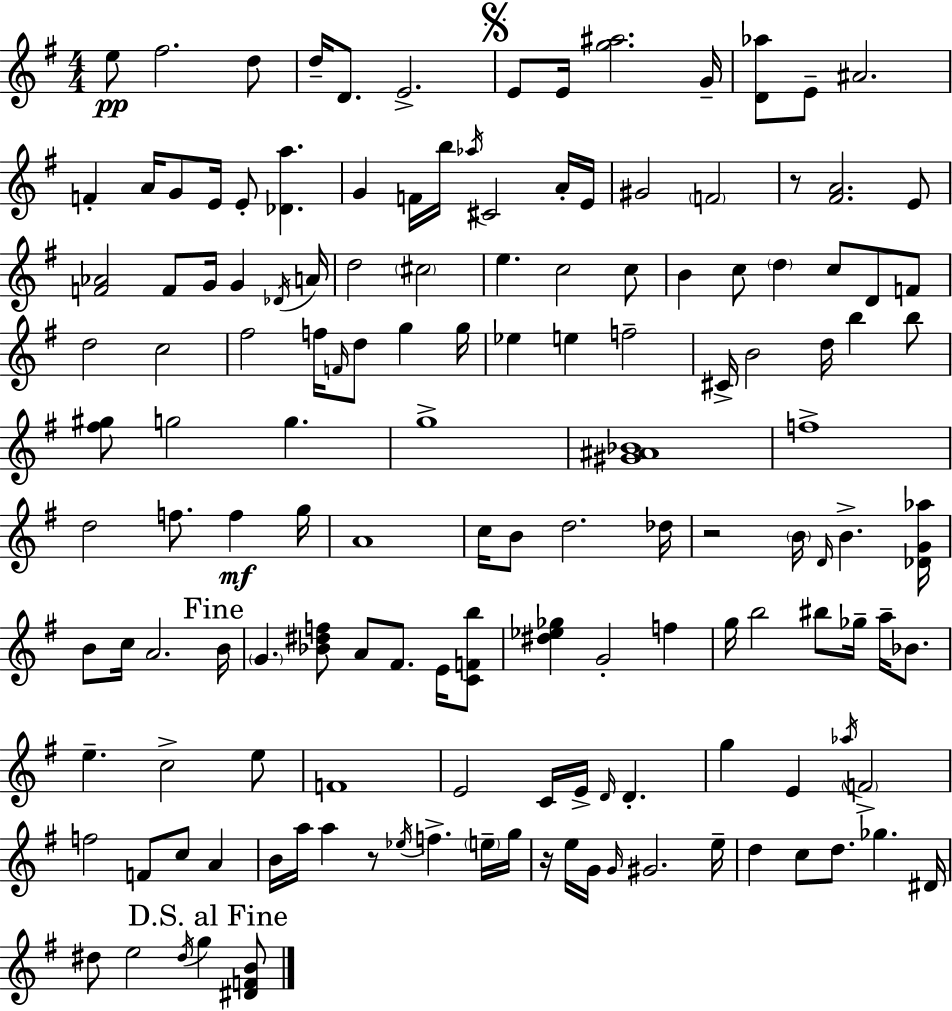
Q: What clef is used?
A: treble